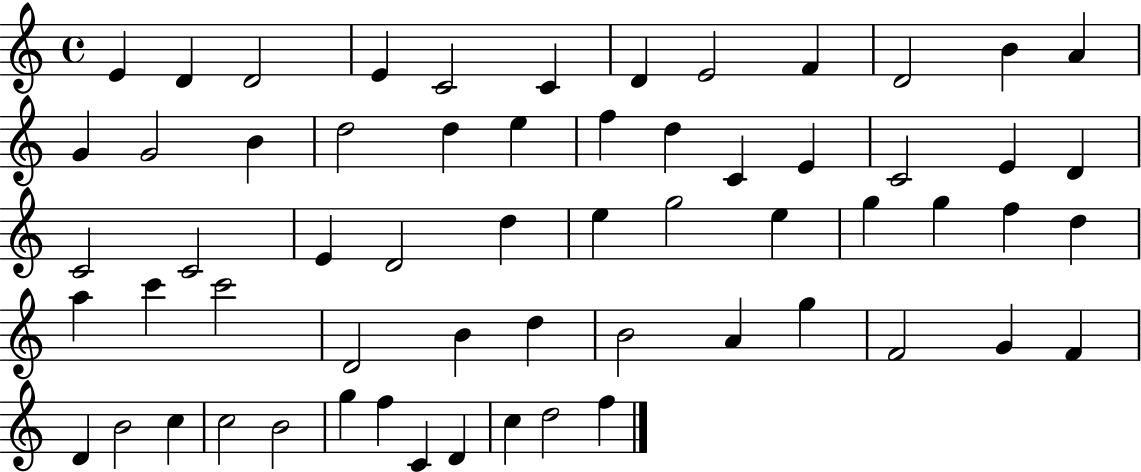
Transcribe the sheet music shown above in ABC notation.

X:1
T:
M:C
L:1/8
K:C
E2 D2 D4 | E2 C4 C2 | D2 E4 F2 | D4 B2 A2 |
G2 G4 B2 | d4 d2 e2 | f2 d2 C2 E2 | C4 E2 D2 |
C4 C4 | E2 D4 d2 | e2 g4 e2 | g2 g2 f2 d2 |
a2 c'2 c'4 | D4 B2 d2 | B4 A2 g2 | F4 G2 F2 |
D2 B4 c2 | c4 B4 | g2 f2 C2 D2 | c2 d4 f2 |]